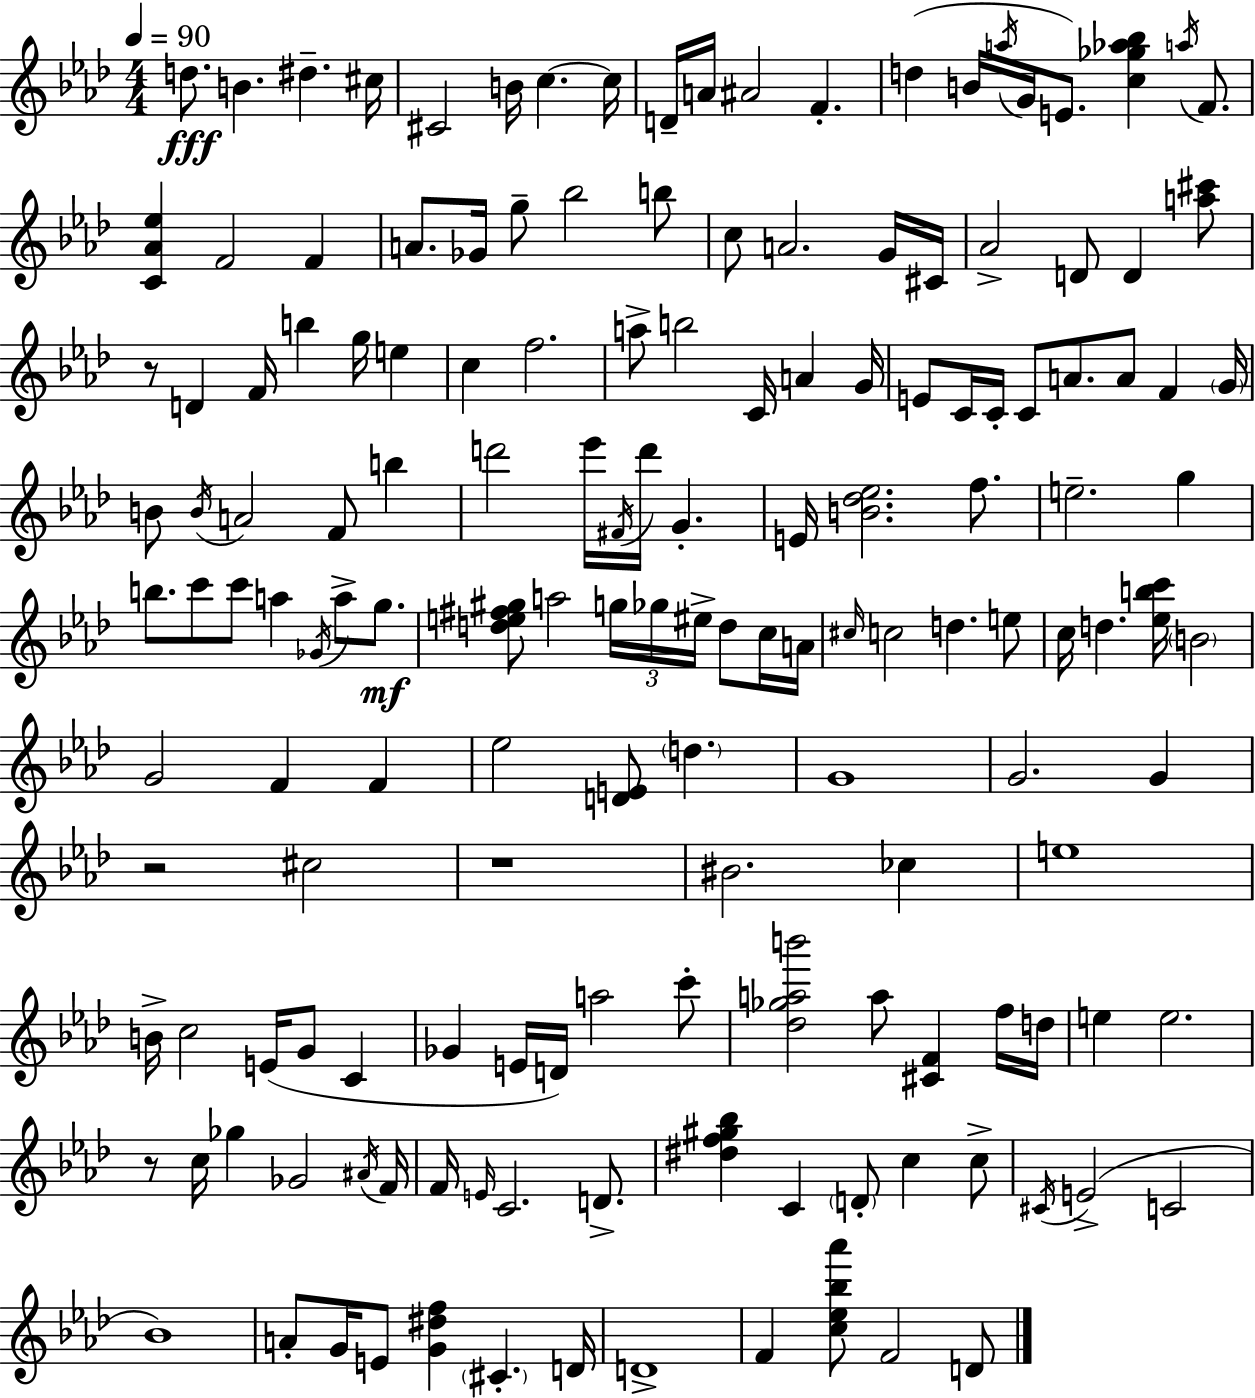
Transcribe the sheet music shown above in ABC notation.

X:1
T:
M:4/4
L:1/8
Q:1/4=90
K:Ab
!fff!=d3/2 =B3 !tenuto!^d3 ^c/2 | ^C4 =B/2 =c3- =c/2 | !tenuto!=D/2 =A/2 ^A4 .F3 | (=d2 =B/2 {/=a/2} G/2 =E3/2) [c_g_a_b]2 {/=a/2} F3/2 |
[CAe]2 F4 F2 | =A3/2 _G/2 !tenuto!=g b4 =b | c =A6 G/2 ^C/2 | !accent!A4 =D =D2 [=a^c'] |
z =D2 F/2 =b2 g/2 =e2 | c2 f6 | !accent!=a =b4 C/2 =A2 G/2 | =E C/2 .C/2 C =A3/2 =A F2 G/2 |
=B {/=B/2} =A4 F =b2 | =d'4 e'/2 {/^F/2} =d'/2 .G3 | =E/2 [=Bd_e]6 f3/2 | !tenuto!=e6 g2 |
=b3/2 c' c' =a2 {/_G/2} !accent!=a !mf!=g3/2 | [=d=e^f^g] =a4 (3=g/2 _g/2 !accent!^e/2 =d c/2 =A/2 | {^c/2} =c4 =d3 =e | c/2 =d3 [e=bc']/2 =B4 |
G4 F2 F2 | e4 [=D=E] =d3 | G8 | G6 G2 |
z4 ^c4 | z8 | ^B6 _c2 | =e8 |
!accent!=B/2 c4 (=E/2 G C2 | _G2 =E/2 =D/2) =a4 .c' | [d_g=a=b']4 =a [^CF]2 f/2 =d/2 | =e2 =e6 |
z c/2 _g2 _G4 {/^A/2} F/2 | F/2 {=E/2} C6 !accent!=D3/2 | [^df^gb]2 C2 .=D c2 !accent!c | {/^C/2} (!accent!=E4 =C4 |
B8) | .=A G/2 =E [G^df]2 .^C3 =D/2 | !accent!=D8 | F2 [ceba'] F4 =D |]